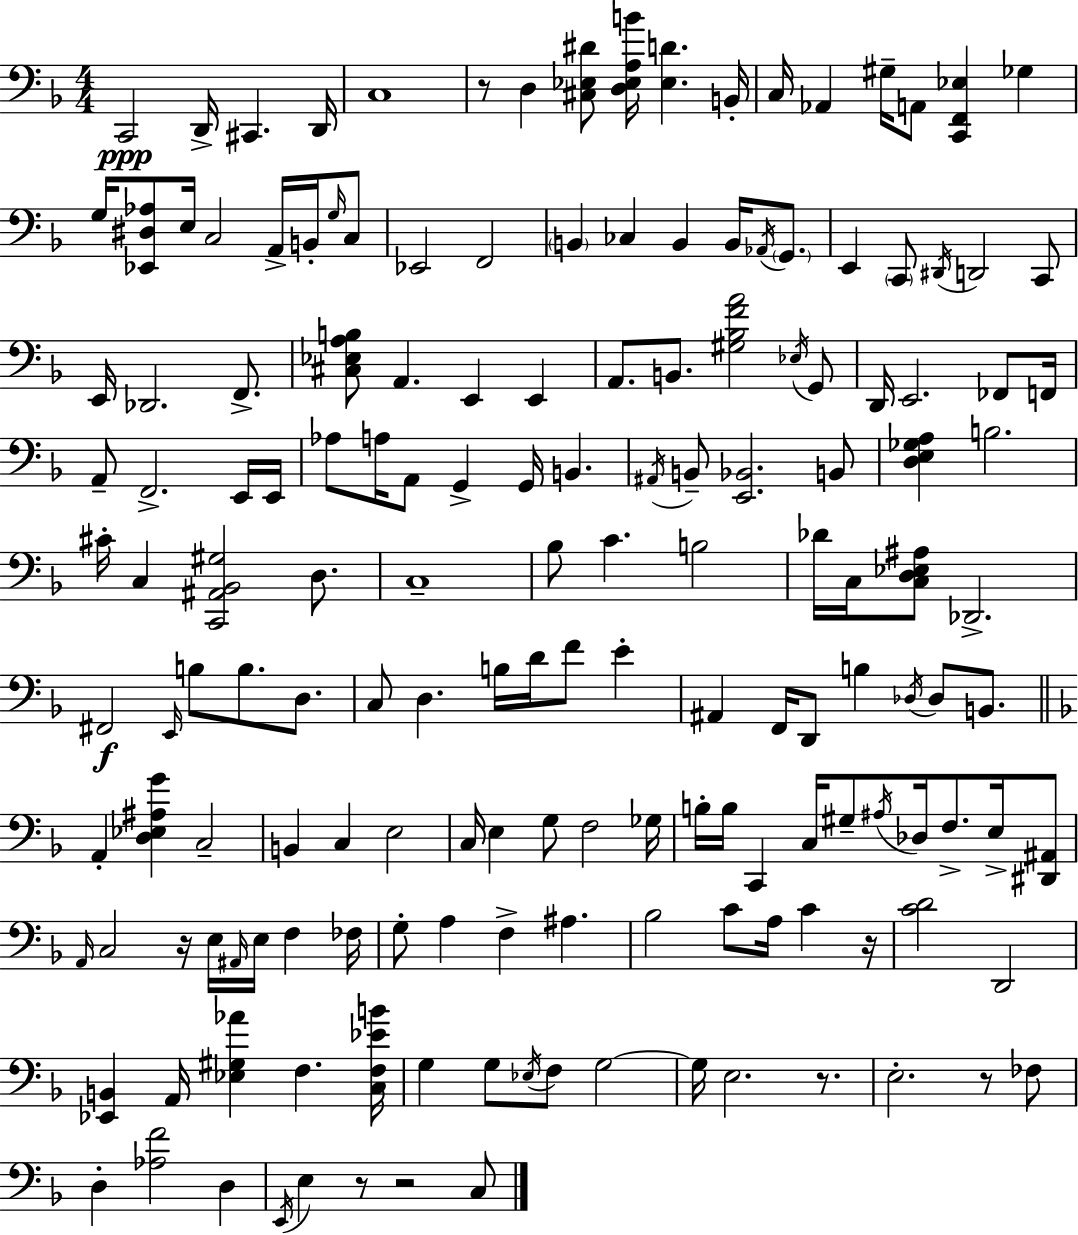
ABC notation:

X:1
T:
M:4/4
L:1/8
K:Dm clef=bass
!ppp!C,,4 !accent!D,,/2 ^C,,3 D,,/2 | C,8 | z D,2 [^C,_E,^D] [=D,_E,A,=B]/2 [_E,=D]3 .=B,,/2 | C,/2 _A,,2 !tenuto!^G,/2 =A,, [C,,F,,_E,]2 _G,2 |
G,/2 [_E,,^D,_A,] =E,/2 C,4 !accent!=A,,/2 .=B,,/2 {G,/2} C, | _E,,4 F,,4 | =B,,2 _C,2 =B,,2 =B,,/2 {/_A,,/2} G,,3/2 | E,,2 C,, {/^D,,/2} =D,,4 C,, |
E,,/2 _D,,6 !accent!F,,3/2 | [^C,_E,A,=B,] A,,3 =E,,2 =E,,2 | A,,3/2 =B,,3/2 [^G,_B,FA]4 {/_E,/2} =G,, | D,,/2 E,,6 _F,, =F,,/2 |
!tenuto!A,, !accent!F,,6 E,,/2 E,,/2 | _A, =A,/2 =A,, !accent!G,,2 G,,/2 =B,,3 | {/^A,,/2} !tenuto!=B,, [E,,_B,,]6 =B,, | [D,E,_G,A,]2 =B,6 |
.^C/2 =C,2 [=C,,^A,,B,,^G,]4 D,3/2 | !tenuto!C,8 | B, C3 =B,4 | _D/2 C,/2 [C,=D,_E,^A,] !accent!_D,,6 |
!f!^F,,4 {E,,/2} =B, =B,3/2 D,3/2 | C, D,3 =B,/2 D/2 F .E2 | ^A,,2 F,,/2 D,, =B,2 {/_D,/2} _D, =B,,3/2 ||
K:Dm clef=bass
.A,,2 [D,_E,^A,G]2 !tenuto!C,4 | =B,,2 C,2 E,4 | C,/2 E,2 G, F,4 _G,/2 | .=B,/2 =B,/2 C,,2 C,/2 !tenuto!^G, {/^A,/2} _D,/2 !accent!F,3/2 !accent!E,/2 [^D,,^A,,] |
{A,,/2} C,4 z/2 E,/2 {^A,,/2} E,/2 F,2 _F,/2 | .G, A,2 !accent!F,2 ^A,3 | B,4 C A,/2 C2 z/2 | [CD]4 D,,4 |
[_E,,=B,,]2 A,,/2 [_E,^G,_A]2 F,3 [C,F,_E=B]/2 | G,2 G, {/_E,/2} F, G,4- | G,/2 E,6 z3/2 | .E,6 z _F, |
.D,2 [_A,F]4 D,2 | {/E,,/2} E,2 z z4 C, |]